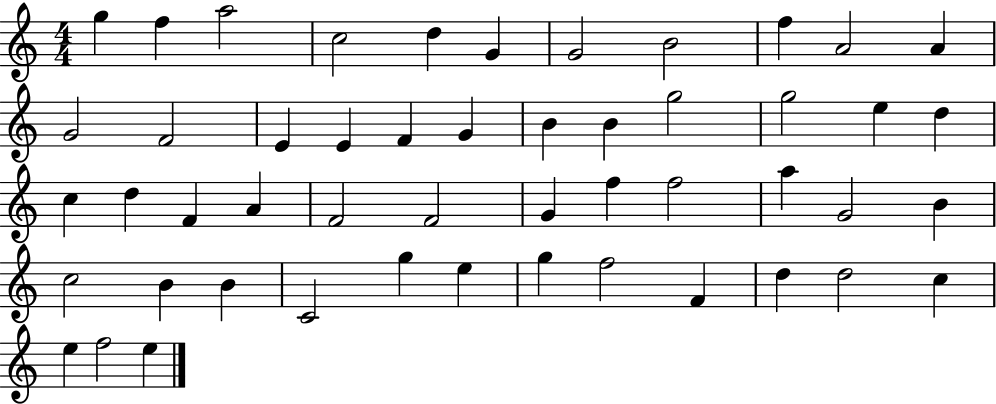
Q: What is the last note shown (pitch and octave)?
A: E5